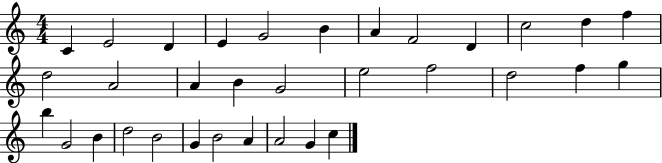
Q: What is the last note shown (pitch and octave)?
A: C5